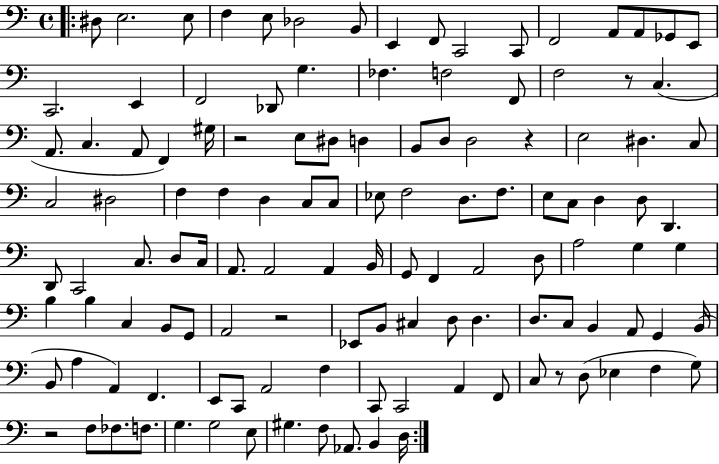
{
  \clef bass
  \time 4/4
  \defaultTimeSignature
  \key c \major
  \repeat volta 2 { \bar ".|:" dis8 e2. e8 | f4 e8 des2 b,8 | e,4 f,8 c,2 c,8 | f,2 a,8 a,8 ges,8 e,8 | \break c,2. e,4 | f,2 des,8 g4. | fes4. f2 f,8 | f2 r8 c4.( | \break a,8. c4. a,8 f,4) gis16 | r2 e8 dis8 d4 | b,8 d8 d2 r4 | e2 dis4. c8 | \break c2 dis2 | f4 f4 d4 c8 c8 | ees8 f2 d8. f8. | e8 c8 d4 d8 d,4. | \break d,8 c,2 c8. d8 c16 | a,8. a,2 a,4 b,16 | g,8 f,4 a,2 d8 | a2 g4 g4 | \break b4 b4 c4 b,8 g,8 | a,2 r2 | ees,8 b,8 cis4 d8 d4. | d8. c8 b,4 a,8 g,4 b,16( | \break b,8 a4 a,4) f,4. | e,8 c,8 a,2 f4 | c,8 c,2 a,4 f,8 | c8 r8 d8( ees4 f4 g8) | \break r2 f8 fes8. f8. | g4. g2 e8 | gis4. f8 aes,8. b,4 d16 | }
}